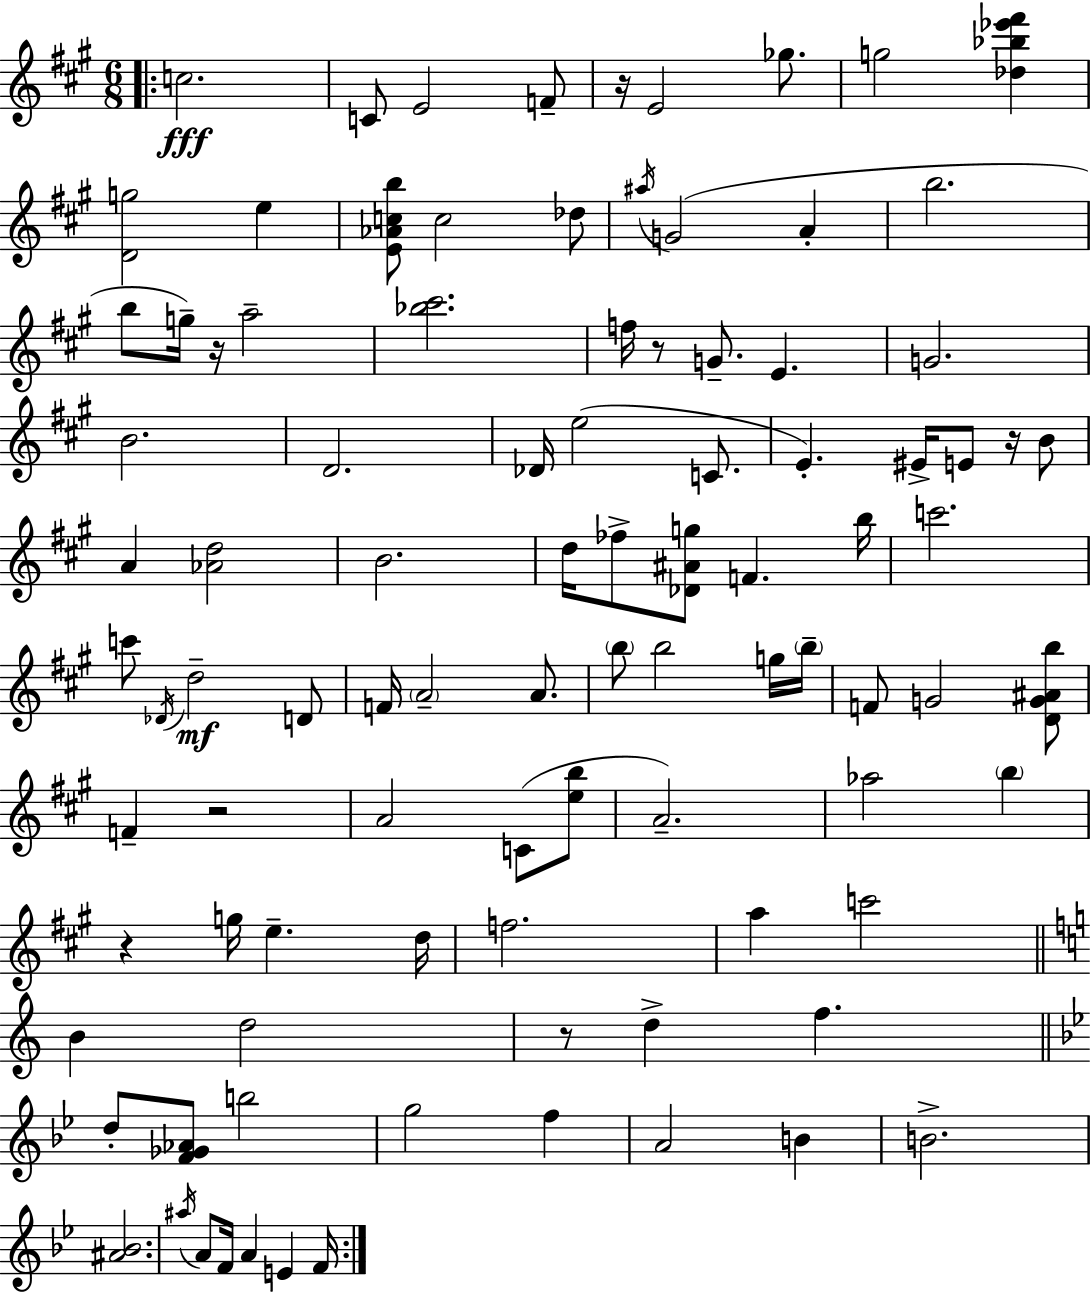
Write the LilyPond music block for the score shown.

{
  \clef treble
  \numericTimeSignature
  \time 6/8
  \key a \major
  \repeat volta 2 { \bar ".|:" c''2.\fff | c'8 e'2 f'8-- | r16 e'2 ges''8. | g''2 <des'' bes'' ees''' fis'''>4 | \break <d' g''>2 e''4 | <e' aes' c'' b''>8 c''2 des''8 | \acciaccatura { ais''16 } g'2( a'4-. | b''2. | \break b''8 g''16--) r16 a''2-- | <bes'' cis'''>2. | f''16 r8 g'8.-- e'4. | g'2. | \break b'2. | d'2. | des'16 e''2( c'8. | e'4.-.) eis'16-> e'8 r16 b'8 | \break a'4 <aes' d''>2 | b'2. | d''16 fes''8-> <des' ais' g''>8 f'4. b''16 | c'''2. | \break c'''8 \acciaccatura { des'16 }\mf d''2-- d'8 | f'16 \parenthesize a'2-- a'8. | \parenthesize b''8 b''2 g''16 \parenthesize b''16-- | f'8 g'2 <d' g' ais' b''>8 | \break f'4-- r2 | a'2 c'8( <e'' b''>8 | a'2.--) | aes''2 \parenthesize b''4 | \break r4 g''16 e''4.-- d''16 | f''2. | a''4 c'''2 | \bar "||" \break \key c \major b'4 d''2 | r8 d''4-> f''4. | \bar "||" \break \key bes \major d''8-. <f' ges' aes'>8 b''2 | g''2 f''4 | a'2 b'4 | b'2.-> | \break <ais' bes'>2. | \acciaccatura { ais''16 } a'8 f'16 a'4 e'4 f'16 | }
}